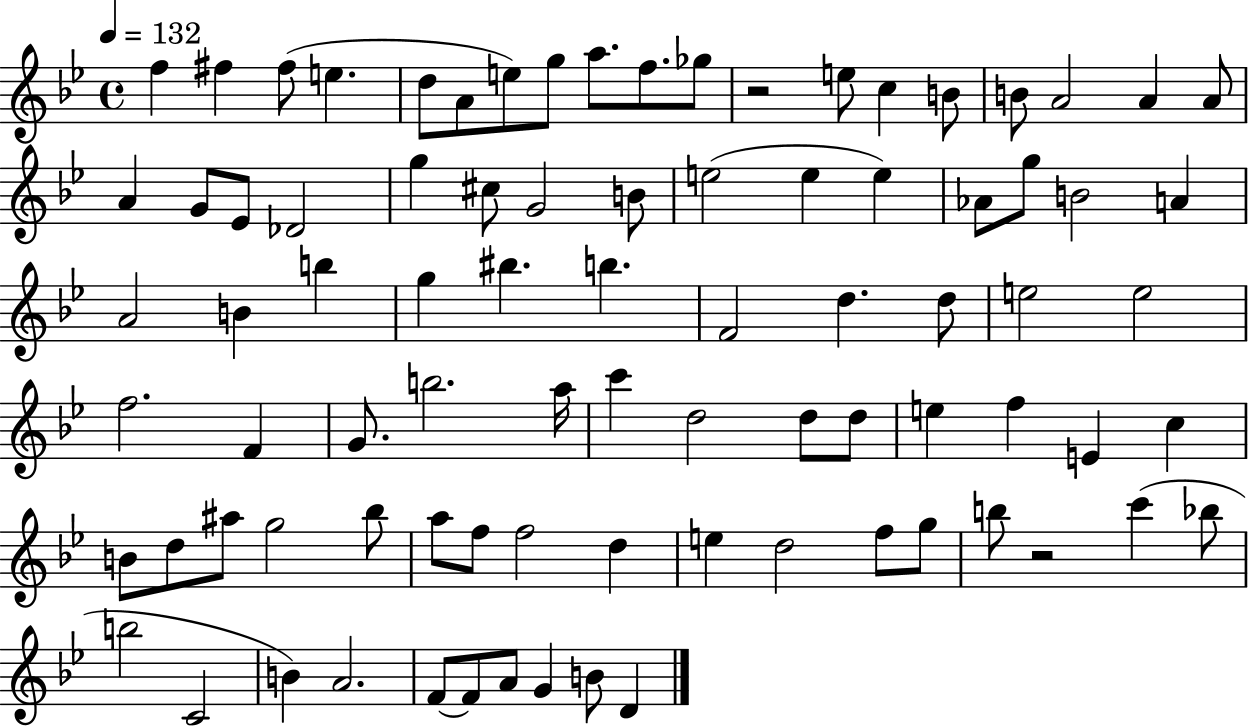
F5/q F#5/q F#5/e E5/q. D5/e A4/e E5/e G5/e A5/e. F5/e. Gb5/e R/h E5/e C5/q B4/e B4/e A4/h A4/q A4/e A4/q G4/e Eb4/e Db4/h G5/q C#5/e G4/h B4/e E5/h E5/q E5/q Ab4/e G5/e B4/h A4/q A4/h B4/q B5/q G5/q B#5/q. B5/q. F4/h D5/q. D5/e E5/h E5/h F5/h. F4/q G4/e. B5/h. A5/s C6/q D5/h D5/e D5/e E5/q F5/q E4/q C5/q B4/e D5/e A#5/e G5/h Bb5/e A5/e F5/e F5/h D5/q E5/q D5/h F5/e G5/e B5/e R/h C6/q Bb5/e B5/h C4/h B4/q A4/h. F4/e F4/e A4/e G4/q B4/e D4/q